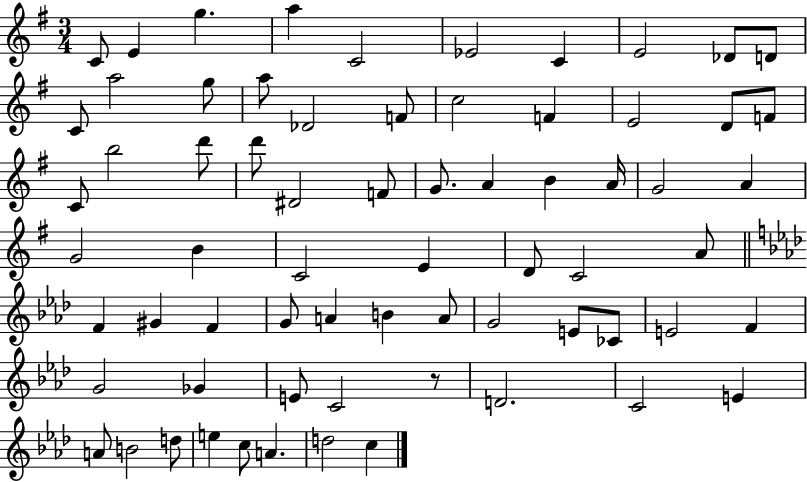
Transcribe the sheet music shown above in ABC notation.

X:1
T:
M:3/4
L:1/8
K:G
C E2 g3 | a2 C4 | _E4 C2 | E4 _D =D |
C a4 g | a _D4 =F | c4 =F2 | E4 D =F |
C b4 d' | d' ^D4 =F | G3/2 A2 B2 A/2 | G4 A2 |
G4 B2 | C4 E2 | D C4 A ||
K:Fm
F2 ^G2 F2 | G =A2 =B2 =A | G4 =E _C | =E4 F2 |
G4 _G2 | =E C4 z | =D6 | C4 =E2 |
=A =B4 =d | =e2 c =A3 | =d4 c2 |]